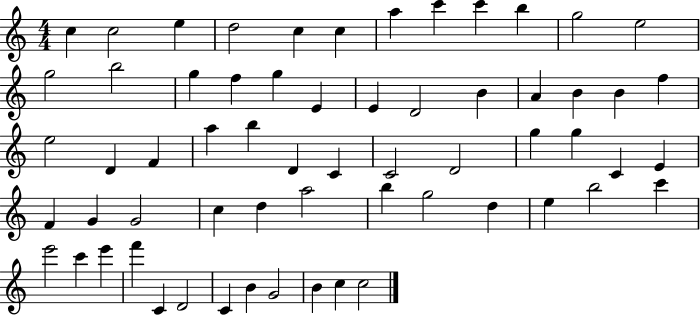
X:1
T:
M:4/4
L:1/8
K:C
c2 c4 e2 | d4 c2 c2 | a2 c'2 c'2 b2 | g4 e4 |
g4 b4 | g2 f2 g2 E2 | E2 D4 B2 | A2 B2 B2 f2 |
e4 D2 F2 | a2 b2 D2 C2 | C4 D4 | g2 g2 C2 E2 |
F2 G2 G4 | c2 d2 a4 | b2 g4 d2 | e2 b4 c'2 |
e'4 c'2 e'2 | f'2 C2 D4 | C2 B2 G4 | B2 c2 c4 |]